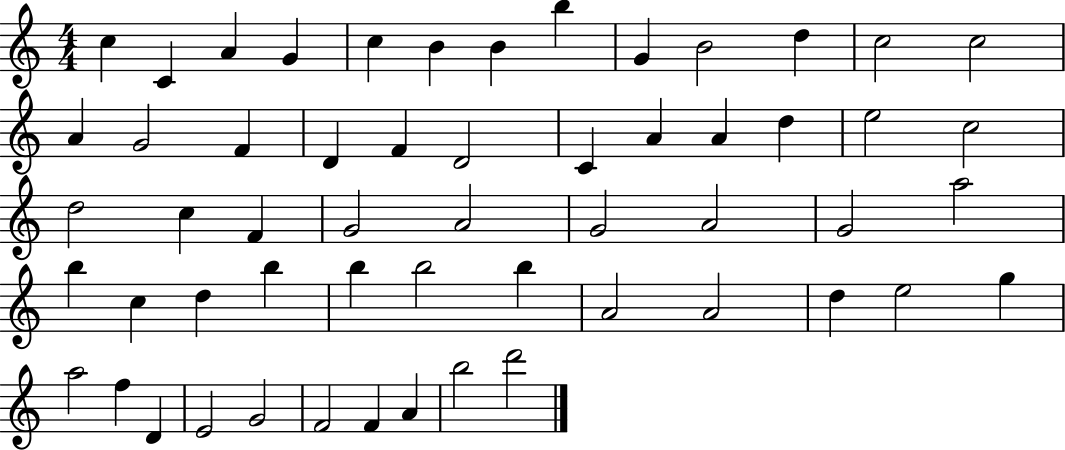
C5/q C4/q A4/q G4/q C5/q B4/q B4/q B5/q G4/q B4/h D5/q C5/h C5/h A4/q G4/h F4/q D4/q F4/q D4/h C4/q A4/q A4/q D5/q E5/h C5/h D5/h C5/q F4/q G4/h A4/h G4/h A4/h G4/h A5/h B5/q C5/q D5/q B5/q B5/q B5/h B5/q A4/h A4/h D5/q E5/h G5/q A5/h F5/q D4/q E4/h G4/h F4/h F4/q A4/q B5/h D6/h